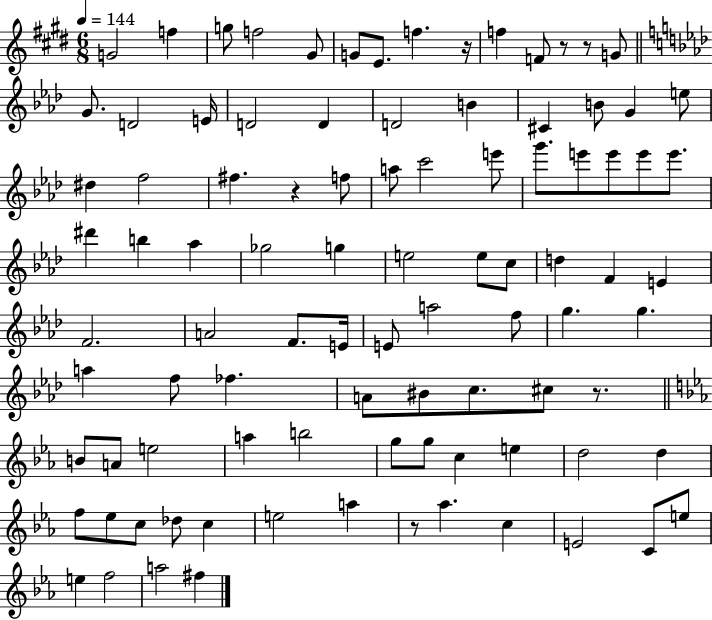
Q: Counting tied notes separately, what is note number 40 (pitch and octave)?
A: E5